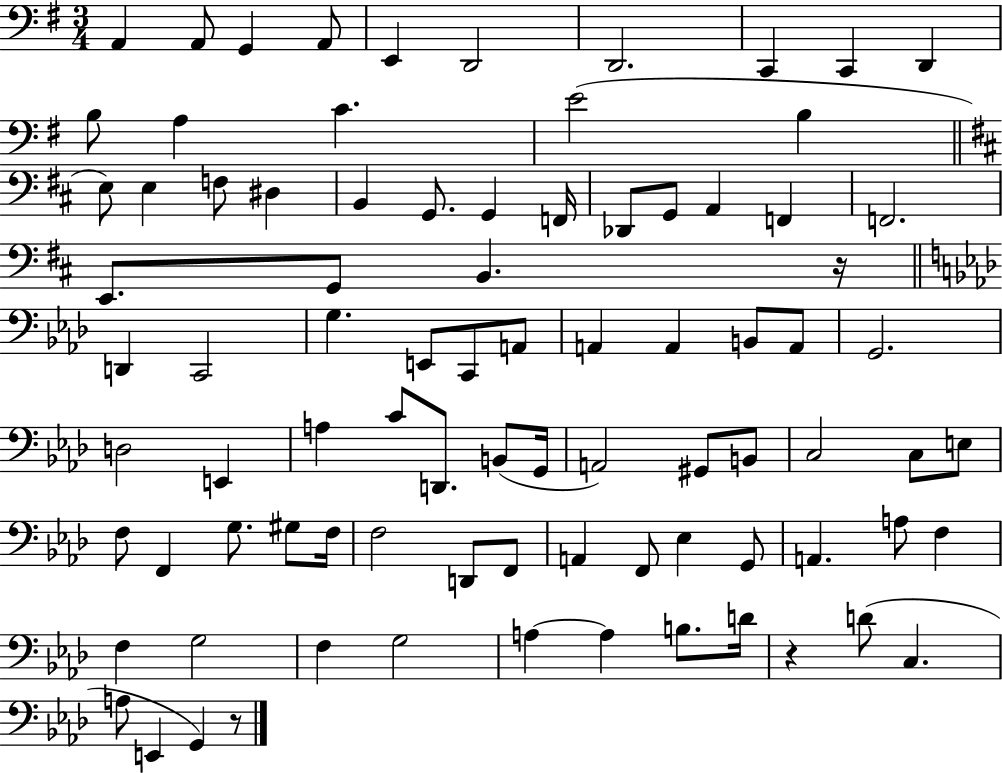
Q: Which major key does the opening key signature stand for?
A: G major